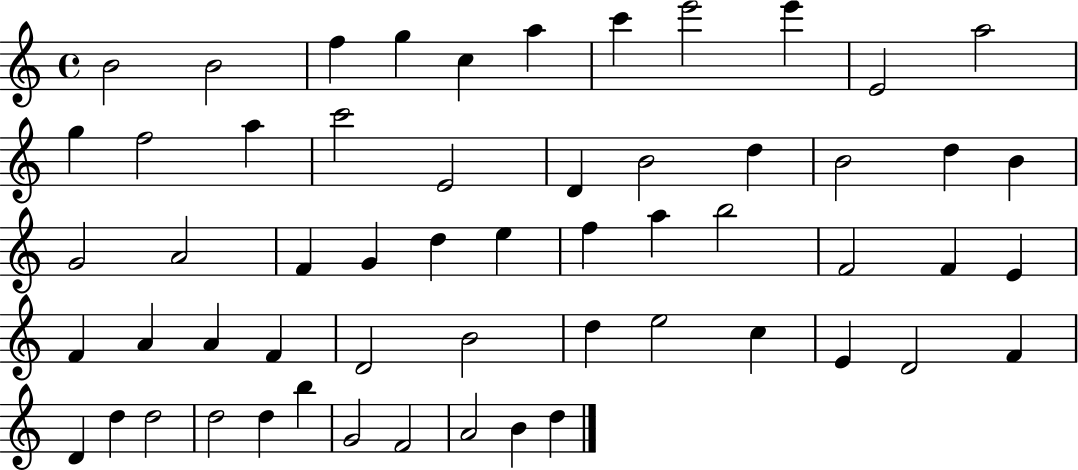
X:1
T:
M:C
L:1/8
K:C
B4 B4 | f2 g2 c2 a2 | c'2 e'4 e'2 | E4 a4 |
g2 f4 a2 | c'4 E4 | D2 B4 d2 | B4 d2 B2 |
G4 A4 | F2 G2 d2 e2 | f2 a2 b4 | F4 F2 E2 |
F2 A2 A2 F2 | D4 B4 | d2 e4 c2 | E2 D4 F2 |
D2 d2 d4 | d4 d2 b2 | G4 F4 | A4 B2 d2 |]